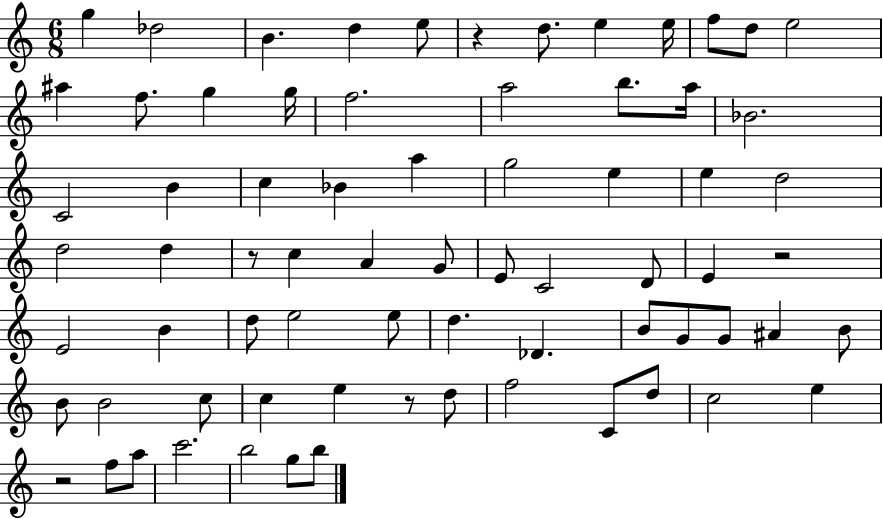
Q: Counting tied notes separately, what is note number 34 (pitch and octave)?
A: G4